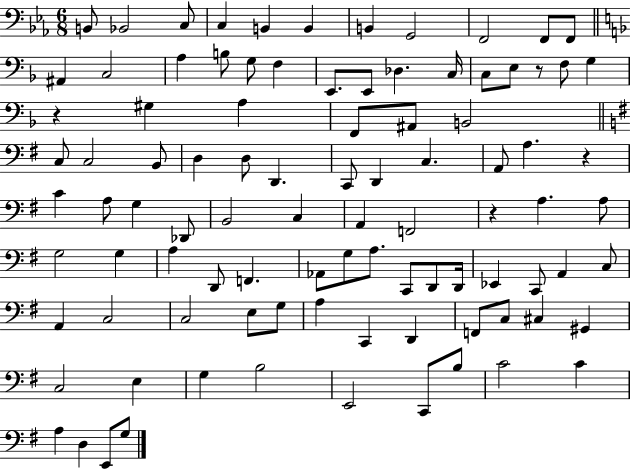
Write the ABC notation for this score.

X:1
T:
M:6/8
L:1/8
K:Eb clef=bass
=B,, _B,,4 C, | C,2 =B,,2 =B,,2 | =B,,2 G,,4 | F,,4 F,, F,, ||
K:F clef=bass
^A,,2 C,4 | A,2 =B, G, F,2 | E,,3/2 E,, _D,3 C,/2 | C, E, z F, G,2 |
z2 ^G,2 A,2 | F,, ^A,, =B,,4 ||
K:G clef=bass
C, C,4 B,, | D,2 D, D,,3 | C,, D,,2 C,3 | A,, A,3 z2 |
C2 A, G,2 _D,, | B,,4 C,2 | A,,2 =F,,4 | z2 A,3 A, |
G,4 G,2 | A,2 D,, =F,,3 | _A,, G, =A,3/2 C,, D,, D,,/2 | _E,,2 C,, A,,2 C, |
A,,2 C,4 | C,4 E, G, | A,2 C,,2 D,,2 | =F,, C, ^C,2 ^G,,2 |
C,4 E,2 | G,2 B,4 | E,,4 C,, B, | C4 C2 |
A,2 D,2 E,, G, |]